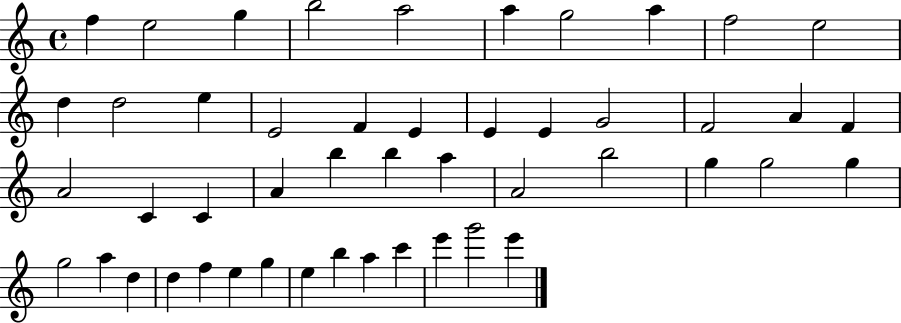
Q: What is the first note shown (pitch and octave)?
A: F5